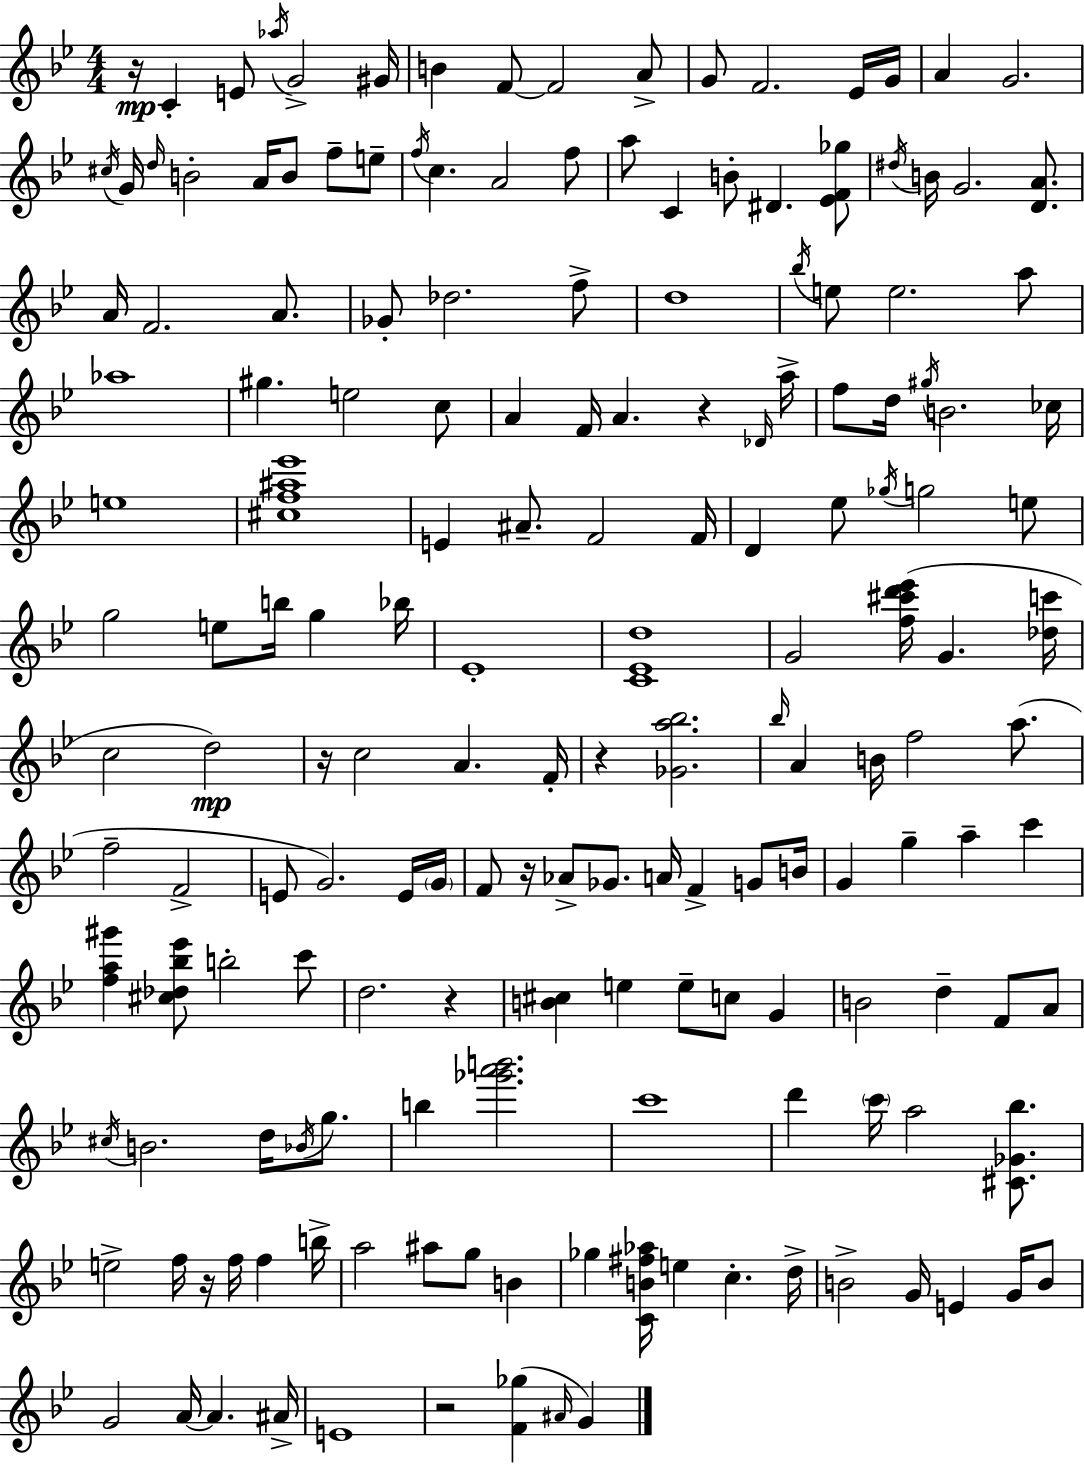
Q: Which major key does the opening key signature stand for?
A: Bb major